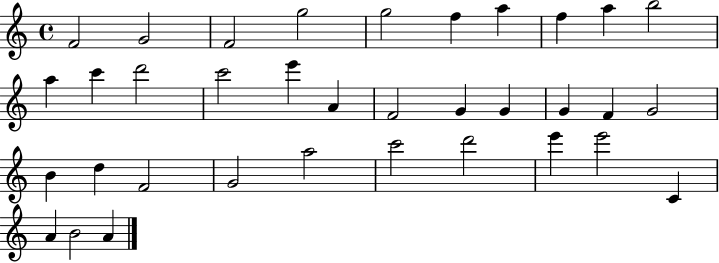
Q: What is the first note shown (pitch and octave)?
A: F4